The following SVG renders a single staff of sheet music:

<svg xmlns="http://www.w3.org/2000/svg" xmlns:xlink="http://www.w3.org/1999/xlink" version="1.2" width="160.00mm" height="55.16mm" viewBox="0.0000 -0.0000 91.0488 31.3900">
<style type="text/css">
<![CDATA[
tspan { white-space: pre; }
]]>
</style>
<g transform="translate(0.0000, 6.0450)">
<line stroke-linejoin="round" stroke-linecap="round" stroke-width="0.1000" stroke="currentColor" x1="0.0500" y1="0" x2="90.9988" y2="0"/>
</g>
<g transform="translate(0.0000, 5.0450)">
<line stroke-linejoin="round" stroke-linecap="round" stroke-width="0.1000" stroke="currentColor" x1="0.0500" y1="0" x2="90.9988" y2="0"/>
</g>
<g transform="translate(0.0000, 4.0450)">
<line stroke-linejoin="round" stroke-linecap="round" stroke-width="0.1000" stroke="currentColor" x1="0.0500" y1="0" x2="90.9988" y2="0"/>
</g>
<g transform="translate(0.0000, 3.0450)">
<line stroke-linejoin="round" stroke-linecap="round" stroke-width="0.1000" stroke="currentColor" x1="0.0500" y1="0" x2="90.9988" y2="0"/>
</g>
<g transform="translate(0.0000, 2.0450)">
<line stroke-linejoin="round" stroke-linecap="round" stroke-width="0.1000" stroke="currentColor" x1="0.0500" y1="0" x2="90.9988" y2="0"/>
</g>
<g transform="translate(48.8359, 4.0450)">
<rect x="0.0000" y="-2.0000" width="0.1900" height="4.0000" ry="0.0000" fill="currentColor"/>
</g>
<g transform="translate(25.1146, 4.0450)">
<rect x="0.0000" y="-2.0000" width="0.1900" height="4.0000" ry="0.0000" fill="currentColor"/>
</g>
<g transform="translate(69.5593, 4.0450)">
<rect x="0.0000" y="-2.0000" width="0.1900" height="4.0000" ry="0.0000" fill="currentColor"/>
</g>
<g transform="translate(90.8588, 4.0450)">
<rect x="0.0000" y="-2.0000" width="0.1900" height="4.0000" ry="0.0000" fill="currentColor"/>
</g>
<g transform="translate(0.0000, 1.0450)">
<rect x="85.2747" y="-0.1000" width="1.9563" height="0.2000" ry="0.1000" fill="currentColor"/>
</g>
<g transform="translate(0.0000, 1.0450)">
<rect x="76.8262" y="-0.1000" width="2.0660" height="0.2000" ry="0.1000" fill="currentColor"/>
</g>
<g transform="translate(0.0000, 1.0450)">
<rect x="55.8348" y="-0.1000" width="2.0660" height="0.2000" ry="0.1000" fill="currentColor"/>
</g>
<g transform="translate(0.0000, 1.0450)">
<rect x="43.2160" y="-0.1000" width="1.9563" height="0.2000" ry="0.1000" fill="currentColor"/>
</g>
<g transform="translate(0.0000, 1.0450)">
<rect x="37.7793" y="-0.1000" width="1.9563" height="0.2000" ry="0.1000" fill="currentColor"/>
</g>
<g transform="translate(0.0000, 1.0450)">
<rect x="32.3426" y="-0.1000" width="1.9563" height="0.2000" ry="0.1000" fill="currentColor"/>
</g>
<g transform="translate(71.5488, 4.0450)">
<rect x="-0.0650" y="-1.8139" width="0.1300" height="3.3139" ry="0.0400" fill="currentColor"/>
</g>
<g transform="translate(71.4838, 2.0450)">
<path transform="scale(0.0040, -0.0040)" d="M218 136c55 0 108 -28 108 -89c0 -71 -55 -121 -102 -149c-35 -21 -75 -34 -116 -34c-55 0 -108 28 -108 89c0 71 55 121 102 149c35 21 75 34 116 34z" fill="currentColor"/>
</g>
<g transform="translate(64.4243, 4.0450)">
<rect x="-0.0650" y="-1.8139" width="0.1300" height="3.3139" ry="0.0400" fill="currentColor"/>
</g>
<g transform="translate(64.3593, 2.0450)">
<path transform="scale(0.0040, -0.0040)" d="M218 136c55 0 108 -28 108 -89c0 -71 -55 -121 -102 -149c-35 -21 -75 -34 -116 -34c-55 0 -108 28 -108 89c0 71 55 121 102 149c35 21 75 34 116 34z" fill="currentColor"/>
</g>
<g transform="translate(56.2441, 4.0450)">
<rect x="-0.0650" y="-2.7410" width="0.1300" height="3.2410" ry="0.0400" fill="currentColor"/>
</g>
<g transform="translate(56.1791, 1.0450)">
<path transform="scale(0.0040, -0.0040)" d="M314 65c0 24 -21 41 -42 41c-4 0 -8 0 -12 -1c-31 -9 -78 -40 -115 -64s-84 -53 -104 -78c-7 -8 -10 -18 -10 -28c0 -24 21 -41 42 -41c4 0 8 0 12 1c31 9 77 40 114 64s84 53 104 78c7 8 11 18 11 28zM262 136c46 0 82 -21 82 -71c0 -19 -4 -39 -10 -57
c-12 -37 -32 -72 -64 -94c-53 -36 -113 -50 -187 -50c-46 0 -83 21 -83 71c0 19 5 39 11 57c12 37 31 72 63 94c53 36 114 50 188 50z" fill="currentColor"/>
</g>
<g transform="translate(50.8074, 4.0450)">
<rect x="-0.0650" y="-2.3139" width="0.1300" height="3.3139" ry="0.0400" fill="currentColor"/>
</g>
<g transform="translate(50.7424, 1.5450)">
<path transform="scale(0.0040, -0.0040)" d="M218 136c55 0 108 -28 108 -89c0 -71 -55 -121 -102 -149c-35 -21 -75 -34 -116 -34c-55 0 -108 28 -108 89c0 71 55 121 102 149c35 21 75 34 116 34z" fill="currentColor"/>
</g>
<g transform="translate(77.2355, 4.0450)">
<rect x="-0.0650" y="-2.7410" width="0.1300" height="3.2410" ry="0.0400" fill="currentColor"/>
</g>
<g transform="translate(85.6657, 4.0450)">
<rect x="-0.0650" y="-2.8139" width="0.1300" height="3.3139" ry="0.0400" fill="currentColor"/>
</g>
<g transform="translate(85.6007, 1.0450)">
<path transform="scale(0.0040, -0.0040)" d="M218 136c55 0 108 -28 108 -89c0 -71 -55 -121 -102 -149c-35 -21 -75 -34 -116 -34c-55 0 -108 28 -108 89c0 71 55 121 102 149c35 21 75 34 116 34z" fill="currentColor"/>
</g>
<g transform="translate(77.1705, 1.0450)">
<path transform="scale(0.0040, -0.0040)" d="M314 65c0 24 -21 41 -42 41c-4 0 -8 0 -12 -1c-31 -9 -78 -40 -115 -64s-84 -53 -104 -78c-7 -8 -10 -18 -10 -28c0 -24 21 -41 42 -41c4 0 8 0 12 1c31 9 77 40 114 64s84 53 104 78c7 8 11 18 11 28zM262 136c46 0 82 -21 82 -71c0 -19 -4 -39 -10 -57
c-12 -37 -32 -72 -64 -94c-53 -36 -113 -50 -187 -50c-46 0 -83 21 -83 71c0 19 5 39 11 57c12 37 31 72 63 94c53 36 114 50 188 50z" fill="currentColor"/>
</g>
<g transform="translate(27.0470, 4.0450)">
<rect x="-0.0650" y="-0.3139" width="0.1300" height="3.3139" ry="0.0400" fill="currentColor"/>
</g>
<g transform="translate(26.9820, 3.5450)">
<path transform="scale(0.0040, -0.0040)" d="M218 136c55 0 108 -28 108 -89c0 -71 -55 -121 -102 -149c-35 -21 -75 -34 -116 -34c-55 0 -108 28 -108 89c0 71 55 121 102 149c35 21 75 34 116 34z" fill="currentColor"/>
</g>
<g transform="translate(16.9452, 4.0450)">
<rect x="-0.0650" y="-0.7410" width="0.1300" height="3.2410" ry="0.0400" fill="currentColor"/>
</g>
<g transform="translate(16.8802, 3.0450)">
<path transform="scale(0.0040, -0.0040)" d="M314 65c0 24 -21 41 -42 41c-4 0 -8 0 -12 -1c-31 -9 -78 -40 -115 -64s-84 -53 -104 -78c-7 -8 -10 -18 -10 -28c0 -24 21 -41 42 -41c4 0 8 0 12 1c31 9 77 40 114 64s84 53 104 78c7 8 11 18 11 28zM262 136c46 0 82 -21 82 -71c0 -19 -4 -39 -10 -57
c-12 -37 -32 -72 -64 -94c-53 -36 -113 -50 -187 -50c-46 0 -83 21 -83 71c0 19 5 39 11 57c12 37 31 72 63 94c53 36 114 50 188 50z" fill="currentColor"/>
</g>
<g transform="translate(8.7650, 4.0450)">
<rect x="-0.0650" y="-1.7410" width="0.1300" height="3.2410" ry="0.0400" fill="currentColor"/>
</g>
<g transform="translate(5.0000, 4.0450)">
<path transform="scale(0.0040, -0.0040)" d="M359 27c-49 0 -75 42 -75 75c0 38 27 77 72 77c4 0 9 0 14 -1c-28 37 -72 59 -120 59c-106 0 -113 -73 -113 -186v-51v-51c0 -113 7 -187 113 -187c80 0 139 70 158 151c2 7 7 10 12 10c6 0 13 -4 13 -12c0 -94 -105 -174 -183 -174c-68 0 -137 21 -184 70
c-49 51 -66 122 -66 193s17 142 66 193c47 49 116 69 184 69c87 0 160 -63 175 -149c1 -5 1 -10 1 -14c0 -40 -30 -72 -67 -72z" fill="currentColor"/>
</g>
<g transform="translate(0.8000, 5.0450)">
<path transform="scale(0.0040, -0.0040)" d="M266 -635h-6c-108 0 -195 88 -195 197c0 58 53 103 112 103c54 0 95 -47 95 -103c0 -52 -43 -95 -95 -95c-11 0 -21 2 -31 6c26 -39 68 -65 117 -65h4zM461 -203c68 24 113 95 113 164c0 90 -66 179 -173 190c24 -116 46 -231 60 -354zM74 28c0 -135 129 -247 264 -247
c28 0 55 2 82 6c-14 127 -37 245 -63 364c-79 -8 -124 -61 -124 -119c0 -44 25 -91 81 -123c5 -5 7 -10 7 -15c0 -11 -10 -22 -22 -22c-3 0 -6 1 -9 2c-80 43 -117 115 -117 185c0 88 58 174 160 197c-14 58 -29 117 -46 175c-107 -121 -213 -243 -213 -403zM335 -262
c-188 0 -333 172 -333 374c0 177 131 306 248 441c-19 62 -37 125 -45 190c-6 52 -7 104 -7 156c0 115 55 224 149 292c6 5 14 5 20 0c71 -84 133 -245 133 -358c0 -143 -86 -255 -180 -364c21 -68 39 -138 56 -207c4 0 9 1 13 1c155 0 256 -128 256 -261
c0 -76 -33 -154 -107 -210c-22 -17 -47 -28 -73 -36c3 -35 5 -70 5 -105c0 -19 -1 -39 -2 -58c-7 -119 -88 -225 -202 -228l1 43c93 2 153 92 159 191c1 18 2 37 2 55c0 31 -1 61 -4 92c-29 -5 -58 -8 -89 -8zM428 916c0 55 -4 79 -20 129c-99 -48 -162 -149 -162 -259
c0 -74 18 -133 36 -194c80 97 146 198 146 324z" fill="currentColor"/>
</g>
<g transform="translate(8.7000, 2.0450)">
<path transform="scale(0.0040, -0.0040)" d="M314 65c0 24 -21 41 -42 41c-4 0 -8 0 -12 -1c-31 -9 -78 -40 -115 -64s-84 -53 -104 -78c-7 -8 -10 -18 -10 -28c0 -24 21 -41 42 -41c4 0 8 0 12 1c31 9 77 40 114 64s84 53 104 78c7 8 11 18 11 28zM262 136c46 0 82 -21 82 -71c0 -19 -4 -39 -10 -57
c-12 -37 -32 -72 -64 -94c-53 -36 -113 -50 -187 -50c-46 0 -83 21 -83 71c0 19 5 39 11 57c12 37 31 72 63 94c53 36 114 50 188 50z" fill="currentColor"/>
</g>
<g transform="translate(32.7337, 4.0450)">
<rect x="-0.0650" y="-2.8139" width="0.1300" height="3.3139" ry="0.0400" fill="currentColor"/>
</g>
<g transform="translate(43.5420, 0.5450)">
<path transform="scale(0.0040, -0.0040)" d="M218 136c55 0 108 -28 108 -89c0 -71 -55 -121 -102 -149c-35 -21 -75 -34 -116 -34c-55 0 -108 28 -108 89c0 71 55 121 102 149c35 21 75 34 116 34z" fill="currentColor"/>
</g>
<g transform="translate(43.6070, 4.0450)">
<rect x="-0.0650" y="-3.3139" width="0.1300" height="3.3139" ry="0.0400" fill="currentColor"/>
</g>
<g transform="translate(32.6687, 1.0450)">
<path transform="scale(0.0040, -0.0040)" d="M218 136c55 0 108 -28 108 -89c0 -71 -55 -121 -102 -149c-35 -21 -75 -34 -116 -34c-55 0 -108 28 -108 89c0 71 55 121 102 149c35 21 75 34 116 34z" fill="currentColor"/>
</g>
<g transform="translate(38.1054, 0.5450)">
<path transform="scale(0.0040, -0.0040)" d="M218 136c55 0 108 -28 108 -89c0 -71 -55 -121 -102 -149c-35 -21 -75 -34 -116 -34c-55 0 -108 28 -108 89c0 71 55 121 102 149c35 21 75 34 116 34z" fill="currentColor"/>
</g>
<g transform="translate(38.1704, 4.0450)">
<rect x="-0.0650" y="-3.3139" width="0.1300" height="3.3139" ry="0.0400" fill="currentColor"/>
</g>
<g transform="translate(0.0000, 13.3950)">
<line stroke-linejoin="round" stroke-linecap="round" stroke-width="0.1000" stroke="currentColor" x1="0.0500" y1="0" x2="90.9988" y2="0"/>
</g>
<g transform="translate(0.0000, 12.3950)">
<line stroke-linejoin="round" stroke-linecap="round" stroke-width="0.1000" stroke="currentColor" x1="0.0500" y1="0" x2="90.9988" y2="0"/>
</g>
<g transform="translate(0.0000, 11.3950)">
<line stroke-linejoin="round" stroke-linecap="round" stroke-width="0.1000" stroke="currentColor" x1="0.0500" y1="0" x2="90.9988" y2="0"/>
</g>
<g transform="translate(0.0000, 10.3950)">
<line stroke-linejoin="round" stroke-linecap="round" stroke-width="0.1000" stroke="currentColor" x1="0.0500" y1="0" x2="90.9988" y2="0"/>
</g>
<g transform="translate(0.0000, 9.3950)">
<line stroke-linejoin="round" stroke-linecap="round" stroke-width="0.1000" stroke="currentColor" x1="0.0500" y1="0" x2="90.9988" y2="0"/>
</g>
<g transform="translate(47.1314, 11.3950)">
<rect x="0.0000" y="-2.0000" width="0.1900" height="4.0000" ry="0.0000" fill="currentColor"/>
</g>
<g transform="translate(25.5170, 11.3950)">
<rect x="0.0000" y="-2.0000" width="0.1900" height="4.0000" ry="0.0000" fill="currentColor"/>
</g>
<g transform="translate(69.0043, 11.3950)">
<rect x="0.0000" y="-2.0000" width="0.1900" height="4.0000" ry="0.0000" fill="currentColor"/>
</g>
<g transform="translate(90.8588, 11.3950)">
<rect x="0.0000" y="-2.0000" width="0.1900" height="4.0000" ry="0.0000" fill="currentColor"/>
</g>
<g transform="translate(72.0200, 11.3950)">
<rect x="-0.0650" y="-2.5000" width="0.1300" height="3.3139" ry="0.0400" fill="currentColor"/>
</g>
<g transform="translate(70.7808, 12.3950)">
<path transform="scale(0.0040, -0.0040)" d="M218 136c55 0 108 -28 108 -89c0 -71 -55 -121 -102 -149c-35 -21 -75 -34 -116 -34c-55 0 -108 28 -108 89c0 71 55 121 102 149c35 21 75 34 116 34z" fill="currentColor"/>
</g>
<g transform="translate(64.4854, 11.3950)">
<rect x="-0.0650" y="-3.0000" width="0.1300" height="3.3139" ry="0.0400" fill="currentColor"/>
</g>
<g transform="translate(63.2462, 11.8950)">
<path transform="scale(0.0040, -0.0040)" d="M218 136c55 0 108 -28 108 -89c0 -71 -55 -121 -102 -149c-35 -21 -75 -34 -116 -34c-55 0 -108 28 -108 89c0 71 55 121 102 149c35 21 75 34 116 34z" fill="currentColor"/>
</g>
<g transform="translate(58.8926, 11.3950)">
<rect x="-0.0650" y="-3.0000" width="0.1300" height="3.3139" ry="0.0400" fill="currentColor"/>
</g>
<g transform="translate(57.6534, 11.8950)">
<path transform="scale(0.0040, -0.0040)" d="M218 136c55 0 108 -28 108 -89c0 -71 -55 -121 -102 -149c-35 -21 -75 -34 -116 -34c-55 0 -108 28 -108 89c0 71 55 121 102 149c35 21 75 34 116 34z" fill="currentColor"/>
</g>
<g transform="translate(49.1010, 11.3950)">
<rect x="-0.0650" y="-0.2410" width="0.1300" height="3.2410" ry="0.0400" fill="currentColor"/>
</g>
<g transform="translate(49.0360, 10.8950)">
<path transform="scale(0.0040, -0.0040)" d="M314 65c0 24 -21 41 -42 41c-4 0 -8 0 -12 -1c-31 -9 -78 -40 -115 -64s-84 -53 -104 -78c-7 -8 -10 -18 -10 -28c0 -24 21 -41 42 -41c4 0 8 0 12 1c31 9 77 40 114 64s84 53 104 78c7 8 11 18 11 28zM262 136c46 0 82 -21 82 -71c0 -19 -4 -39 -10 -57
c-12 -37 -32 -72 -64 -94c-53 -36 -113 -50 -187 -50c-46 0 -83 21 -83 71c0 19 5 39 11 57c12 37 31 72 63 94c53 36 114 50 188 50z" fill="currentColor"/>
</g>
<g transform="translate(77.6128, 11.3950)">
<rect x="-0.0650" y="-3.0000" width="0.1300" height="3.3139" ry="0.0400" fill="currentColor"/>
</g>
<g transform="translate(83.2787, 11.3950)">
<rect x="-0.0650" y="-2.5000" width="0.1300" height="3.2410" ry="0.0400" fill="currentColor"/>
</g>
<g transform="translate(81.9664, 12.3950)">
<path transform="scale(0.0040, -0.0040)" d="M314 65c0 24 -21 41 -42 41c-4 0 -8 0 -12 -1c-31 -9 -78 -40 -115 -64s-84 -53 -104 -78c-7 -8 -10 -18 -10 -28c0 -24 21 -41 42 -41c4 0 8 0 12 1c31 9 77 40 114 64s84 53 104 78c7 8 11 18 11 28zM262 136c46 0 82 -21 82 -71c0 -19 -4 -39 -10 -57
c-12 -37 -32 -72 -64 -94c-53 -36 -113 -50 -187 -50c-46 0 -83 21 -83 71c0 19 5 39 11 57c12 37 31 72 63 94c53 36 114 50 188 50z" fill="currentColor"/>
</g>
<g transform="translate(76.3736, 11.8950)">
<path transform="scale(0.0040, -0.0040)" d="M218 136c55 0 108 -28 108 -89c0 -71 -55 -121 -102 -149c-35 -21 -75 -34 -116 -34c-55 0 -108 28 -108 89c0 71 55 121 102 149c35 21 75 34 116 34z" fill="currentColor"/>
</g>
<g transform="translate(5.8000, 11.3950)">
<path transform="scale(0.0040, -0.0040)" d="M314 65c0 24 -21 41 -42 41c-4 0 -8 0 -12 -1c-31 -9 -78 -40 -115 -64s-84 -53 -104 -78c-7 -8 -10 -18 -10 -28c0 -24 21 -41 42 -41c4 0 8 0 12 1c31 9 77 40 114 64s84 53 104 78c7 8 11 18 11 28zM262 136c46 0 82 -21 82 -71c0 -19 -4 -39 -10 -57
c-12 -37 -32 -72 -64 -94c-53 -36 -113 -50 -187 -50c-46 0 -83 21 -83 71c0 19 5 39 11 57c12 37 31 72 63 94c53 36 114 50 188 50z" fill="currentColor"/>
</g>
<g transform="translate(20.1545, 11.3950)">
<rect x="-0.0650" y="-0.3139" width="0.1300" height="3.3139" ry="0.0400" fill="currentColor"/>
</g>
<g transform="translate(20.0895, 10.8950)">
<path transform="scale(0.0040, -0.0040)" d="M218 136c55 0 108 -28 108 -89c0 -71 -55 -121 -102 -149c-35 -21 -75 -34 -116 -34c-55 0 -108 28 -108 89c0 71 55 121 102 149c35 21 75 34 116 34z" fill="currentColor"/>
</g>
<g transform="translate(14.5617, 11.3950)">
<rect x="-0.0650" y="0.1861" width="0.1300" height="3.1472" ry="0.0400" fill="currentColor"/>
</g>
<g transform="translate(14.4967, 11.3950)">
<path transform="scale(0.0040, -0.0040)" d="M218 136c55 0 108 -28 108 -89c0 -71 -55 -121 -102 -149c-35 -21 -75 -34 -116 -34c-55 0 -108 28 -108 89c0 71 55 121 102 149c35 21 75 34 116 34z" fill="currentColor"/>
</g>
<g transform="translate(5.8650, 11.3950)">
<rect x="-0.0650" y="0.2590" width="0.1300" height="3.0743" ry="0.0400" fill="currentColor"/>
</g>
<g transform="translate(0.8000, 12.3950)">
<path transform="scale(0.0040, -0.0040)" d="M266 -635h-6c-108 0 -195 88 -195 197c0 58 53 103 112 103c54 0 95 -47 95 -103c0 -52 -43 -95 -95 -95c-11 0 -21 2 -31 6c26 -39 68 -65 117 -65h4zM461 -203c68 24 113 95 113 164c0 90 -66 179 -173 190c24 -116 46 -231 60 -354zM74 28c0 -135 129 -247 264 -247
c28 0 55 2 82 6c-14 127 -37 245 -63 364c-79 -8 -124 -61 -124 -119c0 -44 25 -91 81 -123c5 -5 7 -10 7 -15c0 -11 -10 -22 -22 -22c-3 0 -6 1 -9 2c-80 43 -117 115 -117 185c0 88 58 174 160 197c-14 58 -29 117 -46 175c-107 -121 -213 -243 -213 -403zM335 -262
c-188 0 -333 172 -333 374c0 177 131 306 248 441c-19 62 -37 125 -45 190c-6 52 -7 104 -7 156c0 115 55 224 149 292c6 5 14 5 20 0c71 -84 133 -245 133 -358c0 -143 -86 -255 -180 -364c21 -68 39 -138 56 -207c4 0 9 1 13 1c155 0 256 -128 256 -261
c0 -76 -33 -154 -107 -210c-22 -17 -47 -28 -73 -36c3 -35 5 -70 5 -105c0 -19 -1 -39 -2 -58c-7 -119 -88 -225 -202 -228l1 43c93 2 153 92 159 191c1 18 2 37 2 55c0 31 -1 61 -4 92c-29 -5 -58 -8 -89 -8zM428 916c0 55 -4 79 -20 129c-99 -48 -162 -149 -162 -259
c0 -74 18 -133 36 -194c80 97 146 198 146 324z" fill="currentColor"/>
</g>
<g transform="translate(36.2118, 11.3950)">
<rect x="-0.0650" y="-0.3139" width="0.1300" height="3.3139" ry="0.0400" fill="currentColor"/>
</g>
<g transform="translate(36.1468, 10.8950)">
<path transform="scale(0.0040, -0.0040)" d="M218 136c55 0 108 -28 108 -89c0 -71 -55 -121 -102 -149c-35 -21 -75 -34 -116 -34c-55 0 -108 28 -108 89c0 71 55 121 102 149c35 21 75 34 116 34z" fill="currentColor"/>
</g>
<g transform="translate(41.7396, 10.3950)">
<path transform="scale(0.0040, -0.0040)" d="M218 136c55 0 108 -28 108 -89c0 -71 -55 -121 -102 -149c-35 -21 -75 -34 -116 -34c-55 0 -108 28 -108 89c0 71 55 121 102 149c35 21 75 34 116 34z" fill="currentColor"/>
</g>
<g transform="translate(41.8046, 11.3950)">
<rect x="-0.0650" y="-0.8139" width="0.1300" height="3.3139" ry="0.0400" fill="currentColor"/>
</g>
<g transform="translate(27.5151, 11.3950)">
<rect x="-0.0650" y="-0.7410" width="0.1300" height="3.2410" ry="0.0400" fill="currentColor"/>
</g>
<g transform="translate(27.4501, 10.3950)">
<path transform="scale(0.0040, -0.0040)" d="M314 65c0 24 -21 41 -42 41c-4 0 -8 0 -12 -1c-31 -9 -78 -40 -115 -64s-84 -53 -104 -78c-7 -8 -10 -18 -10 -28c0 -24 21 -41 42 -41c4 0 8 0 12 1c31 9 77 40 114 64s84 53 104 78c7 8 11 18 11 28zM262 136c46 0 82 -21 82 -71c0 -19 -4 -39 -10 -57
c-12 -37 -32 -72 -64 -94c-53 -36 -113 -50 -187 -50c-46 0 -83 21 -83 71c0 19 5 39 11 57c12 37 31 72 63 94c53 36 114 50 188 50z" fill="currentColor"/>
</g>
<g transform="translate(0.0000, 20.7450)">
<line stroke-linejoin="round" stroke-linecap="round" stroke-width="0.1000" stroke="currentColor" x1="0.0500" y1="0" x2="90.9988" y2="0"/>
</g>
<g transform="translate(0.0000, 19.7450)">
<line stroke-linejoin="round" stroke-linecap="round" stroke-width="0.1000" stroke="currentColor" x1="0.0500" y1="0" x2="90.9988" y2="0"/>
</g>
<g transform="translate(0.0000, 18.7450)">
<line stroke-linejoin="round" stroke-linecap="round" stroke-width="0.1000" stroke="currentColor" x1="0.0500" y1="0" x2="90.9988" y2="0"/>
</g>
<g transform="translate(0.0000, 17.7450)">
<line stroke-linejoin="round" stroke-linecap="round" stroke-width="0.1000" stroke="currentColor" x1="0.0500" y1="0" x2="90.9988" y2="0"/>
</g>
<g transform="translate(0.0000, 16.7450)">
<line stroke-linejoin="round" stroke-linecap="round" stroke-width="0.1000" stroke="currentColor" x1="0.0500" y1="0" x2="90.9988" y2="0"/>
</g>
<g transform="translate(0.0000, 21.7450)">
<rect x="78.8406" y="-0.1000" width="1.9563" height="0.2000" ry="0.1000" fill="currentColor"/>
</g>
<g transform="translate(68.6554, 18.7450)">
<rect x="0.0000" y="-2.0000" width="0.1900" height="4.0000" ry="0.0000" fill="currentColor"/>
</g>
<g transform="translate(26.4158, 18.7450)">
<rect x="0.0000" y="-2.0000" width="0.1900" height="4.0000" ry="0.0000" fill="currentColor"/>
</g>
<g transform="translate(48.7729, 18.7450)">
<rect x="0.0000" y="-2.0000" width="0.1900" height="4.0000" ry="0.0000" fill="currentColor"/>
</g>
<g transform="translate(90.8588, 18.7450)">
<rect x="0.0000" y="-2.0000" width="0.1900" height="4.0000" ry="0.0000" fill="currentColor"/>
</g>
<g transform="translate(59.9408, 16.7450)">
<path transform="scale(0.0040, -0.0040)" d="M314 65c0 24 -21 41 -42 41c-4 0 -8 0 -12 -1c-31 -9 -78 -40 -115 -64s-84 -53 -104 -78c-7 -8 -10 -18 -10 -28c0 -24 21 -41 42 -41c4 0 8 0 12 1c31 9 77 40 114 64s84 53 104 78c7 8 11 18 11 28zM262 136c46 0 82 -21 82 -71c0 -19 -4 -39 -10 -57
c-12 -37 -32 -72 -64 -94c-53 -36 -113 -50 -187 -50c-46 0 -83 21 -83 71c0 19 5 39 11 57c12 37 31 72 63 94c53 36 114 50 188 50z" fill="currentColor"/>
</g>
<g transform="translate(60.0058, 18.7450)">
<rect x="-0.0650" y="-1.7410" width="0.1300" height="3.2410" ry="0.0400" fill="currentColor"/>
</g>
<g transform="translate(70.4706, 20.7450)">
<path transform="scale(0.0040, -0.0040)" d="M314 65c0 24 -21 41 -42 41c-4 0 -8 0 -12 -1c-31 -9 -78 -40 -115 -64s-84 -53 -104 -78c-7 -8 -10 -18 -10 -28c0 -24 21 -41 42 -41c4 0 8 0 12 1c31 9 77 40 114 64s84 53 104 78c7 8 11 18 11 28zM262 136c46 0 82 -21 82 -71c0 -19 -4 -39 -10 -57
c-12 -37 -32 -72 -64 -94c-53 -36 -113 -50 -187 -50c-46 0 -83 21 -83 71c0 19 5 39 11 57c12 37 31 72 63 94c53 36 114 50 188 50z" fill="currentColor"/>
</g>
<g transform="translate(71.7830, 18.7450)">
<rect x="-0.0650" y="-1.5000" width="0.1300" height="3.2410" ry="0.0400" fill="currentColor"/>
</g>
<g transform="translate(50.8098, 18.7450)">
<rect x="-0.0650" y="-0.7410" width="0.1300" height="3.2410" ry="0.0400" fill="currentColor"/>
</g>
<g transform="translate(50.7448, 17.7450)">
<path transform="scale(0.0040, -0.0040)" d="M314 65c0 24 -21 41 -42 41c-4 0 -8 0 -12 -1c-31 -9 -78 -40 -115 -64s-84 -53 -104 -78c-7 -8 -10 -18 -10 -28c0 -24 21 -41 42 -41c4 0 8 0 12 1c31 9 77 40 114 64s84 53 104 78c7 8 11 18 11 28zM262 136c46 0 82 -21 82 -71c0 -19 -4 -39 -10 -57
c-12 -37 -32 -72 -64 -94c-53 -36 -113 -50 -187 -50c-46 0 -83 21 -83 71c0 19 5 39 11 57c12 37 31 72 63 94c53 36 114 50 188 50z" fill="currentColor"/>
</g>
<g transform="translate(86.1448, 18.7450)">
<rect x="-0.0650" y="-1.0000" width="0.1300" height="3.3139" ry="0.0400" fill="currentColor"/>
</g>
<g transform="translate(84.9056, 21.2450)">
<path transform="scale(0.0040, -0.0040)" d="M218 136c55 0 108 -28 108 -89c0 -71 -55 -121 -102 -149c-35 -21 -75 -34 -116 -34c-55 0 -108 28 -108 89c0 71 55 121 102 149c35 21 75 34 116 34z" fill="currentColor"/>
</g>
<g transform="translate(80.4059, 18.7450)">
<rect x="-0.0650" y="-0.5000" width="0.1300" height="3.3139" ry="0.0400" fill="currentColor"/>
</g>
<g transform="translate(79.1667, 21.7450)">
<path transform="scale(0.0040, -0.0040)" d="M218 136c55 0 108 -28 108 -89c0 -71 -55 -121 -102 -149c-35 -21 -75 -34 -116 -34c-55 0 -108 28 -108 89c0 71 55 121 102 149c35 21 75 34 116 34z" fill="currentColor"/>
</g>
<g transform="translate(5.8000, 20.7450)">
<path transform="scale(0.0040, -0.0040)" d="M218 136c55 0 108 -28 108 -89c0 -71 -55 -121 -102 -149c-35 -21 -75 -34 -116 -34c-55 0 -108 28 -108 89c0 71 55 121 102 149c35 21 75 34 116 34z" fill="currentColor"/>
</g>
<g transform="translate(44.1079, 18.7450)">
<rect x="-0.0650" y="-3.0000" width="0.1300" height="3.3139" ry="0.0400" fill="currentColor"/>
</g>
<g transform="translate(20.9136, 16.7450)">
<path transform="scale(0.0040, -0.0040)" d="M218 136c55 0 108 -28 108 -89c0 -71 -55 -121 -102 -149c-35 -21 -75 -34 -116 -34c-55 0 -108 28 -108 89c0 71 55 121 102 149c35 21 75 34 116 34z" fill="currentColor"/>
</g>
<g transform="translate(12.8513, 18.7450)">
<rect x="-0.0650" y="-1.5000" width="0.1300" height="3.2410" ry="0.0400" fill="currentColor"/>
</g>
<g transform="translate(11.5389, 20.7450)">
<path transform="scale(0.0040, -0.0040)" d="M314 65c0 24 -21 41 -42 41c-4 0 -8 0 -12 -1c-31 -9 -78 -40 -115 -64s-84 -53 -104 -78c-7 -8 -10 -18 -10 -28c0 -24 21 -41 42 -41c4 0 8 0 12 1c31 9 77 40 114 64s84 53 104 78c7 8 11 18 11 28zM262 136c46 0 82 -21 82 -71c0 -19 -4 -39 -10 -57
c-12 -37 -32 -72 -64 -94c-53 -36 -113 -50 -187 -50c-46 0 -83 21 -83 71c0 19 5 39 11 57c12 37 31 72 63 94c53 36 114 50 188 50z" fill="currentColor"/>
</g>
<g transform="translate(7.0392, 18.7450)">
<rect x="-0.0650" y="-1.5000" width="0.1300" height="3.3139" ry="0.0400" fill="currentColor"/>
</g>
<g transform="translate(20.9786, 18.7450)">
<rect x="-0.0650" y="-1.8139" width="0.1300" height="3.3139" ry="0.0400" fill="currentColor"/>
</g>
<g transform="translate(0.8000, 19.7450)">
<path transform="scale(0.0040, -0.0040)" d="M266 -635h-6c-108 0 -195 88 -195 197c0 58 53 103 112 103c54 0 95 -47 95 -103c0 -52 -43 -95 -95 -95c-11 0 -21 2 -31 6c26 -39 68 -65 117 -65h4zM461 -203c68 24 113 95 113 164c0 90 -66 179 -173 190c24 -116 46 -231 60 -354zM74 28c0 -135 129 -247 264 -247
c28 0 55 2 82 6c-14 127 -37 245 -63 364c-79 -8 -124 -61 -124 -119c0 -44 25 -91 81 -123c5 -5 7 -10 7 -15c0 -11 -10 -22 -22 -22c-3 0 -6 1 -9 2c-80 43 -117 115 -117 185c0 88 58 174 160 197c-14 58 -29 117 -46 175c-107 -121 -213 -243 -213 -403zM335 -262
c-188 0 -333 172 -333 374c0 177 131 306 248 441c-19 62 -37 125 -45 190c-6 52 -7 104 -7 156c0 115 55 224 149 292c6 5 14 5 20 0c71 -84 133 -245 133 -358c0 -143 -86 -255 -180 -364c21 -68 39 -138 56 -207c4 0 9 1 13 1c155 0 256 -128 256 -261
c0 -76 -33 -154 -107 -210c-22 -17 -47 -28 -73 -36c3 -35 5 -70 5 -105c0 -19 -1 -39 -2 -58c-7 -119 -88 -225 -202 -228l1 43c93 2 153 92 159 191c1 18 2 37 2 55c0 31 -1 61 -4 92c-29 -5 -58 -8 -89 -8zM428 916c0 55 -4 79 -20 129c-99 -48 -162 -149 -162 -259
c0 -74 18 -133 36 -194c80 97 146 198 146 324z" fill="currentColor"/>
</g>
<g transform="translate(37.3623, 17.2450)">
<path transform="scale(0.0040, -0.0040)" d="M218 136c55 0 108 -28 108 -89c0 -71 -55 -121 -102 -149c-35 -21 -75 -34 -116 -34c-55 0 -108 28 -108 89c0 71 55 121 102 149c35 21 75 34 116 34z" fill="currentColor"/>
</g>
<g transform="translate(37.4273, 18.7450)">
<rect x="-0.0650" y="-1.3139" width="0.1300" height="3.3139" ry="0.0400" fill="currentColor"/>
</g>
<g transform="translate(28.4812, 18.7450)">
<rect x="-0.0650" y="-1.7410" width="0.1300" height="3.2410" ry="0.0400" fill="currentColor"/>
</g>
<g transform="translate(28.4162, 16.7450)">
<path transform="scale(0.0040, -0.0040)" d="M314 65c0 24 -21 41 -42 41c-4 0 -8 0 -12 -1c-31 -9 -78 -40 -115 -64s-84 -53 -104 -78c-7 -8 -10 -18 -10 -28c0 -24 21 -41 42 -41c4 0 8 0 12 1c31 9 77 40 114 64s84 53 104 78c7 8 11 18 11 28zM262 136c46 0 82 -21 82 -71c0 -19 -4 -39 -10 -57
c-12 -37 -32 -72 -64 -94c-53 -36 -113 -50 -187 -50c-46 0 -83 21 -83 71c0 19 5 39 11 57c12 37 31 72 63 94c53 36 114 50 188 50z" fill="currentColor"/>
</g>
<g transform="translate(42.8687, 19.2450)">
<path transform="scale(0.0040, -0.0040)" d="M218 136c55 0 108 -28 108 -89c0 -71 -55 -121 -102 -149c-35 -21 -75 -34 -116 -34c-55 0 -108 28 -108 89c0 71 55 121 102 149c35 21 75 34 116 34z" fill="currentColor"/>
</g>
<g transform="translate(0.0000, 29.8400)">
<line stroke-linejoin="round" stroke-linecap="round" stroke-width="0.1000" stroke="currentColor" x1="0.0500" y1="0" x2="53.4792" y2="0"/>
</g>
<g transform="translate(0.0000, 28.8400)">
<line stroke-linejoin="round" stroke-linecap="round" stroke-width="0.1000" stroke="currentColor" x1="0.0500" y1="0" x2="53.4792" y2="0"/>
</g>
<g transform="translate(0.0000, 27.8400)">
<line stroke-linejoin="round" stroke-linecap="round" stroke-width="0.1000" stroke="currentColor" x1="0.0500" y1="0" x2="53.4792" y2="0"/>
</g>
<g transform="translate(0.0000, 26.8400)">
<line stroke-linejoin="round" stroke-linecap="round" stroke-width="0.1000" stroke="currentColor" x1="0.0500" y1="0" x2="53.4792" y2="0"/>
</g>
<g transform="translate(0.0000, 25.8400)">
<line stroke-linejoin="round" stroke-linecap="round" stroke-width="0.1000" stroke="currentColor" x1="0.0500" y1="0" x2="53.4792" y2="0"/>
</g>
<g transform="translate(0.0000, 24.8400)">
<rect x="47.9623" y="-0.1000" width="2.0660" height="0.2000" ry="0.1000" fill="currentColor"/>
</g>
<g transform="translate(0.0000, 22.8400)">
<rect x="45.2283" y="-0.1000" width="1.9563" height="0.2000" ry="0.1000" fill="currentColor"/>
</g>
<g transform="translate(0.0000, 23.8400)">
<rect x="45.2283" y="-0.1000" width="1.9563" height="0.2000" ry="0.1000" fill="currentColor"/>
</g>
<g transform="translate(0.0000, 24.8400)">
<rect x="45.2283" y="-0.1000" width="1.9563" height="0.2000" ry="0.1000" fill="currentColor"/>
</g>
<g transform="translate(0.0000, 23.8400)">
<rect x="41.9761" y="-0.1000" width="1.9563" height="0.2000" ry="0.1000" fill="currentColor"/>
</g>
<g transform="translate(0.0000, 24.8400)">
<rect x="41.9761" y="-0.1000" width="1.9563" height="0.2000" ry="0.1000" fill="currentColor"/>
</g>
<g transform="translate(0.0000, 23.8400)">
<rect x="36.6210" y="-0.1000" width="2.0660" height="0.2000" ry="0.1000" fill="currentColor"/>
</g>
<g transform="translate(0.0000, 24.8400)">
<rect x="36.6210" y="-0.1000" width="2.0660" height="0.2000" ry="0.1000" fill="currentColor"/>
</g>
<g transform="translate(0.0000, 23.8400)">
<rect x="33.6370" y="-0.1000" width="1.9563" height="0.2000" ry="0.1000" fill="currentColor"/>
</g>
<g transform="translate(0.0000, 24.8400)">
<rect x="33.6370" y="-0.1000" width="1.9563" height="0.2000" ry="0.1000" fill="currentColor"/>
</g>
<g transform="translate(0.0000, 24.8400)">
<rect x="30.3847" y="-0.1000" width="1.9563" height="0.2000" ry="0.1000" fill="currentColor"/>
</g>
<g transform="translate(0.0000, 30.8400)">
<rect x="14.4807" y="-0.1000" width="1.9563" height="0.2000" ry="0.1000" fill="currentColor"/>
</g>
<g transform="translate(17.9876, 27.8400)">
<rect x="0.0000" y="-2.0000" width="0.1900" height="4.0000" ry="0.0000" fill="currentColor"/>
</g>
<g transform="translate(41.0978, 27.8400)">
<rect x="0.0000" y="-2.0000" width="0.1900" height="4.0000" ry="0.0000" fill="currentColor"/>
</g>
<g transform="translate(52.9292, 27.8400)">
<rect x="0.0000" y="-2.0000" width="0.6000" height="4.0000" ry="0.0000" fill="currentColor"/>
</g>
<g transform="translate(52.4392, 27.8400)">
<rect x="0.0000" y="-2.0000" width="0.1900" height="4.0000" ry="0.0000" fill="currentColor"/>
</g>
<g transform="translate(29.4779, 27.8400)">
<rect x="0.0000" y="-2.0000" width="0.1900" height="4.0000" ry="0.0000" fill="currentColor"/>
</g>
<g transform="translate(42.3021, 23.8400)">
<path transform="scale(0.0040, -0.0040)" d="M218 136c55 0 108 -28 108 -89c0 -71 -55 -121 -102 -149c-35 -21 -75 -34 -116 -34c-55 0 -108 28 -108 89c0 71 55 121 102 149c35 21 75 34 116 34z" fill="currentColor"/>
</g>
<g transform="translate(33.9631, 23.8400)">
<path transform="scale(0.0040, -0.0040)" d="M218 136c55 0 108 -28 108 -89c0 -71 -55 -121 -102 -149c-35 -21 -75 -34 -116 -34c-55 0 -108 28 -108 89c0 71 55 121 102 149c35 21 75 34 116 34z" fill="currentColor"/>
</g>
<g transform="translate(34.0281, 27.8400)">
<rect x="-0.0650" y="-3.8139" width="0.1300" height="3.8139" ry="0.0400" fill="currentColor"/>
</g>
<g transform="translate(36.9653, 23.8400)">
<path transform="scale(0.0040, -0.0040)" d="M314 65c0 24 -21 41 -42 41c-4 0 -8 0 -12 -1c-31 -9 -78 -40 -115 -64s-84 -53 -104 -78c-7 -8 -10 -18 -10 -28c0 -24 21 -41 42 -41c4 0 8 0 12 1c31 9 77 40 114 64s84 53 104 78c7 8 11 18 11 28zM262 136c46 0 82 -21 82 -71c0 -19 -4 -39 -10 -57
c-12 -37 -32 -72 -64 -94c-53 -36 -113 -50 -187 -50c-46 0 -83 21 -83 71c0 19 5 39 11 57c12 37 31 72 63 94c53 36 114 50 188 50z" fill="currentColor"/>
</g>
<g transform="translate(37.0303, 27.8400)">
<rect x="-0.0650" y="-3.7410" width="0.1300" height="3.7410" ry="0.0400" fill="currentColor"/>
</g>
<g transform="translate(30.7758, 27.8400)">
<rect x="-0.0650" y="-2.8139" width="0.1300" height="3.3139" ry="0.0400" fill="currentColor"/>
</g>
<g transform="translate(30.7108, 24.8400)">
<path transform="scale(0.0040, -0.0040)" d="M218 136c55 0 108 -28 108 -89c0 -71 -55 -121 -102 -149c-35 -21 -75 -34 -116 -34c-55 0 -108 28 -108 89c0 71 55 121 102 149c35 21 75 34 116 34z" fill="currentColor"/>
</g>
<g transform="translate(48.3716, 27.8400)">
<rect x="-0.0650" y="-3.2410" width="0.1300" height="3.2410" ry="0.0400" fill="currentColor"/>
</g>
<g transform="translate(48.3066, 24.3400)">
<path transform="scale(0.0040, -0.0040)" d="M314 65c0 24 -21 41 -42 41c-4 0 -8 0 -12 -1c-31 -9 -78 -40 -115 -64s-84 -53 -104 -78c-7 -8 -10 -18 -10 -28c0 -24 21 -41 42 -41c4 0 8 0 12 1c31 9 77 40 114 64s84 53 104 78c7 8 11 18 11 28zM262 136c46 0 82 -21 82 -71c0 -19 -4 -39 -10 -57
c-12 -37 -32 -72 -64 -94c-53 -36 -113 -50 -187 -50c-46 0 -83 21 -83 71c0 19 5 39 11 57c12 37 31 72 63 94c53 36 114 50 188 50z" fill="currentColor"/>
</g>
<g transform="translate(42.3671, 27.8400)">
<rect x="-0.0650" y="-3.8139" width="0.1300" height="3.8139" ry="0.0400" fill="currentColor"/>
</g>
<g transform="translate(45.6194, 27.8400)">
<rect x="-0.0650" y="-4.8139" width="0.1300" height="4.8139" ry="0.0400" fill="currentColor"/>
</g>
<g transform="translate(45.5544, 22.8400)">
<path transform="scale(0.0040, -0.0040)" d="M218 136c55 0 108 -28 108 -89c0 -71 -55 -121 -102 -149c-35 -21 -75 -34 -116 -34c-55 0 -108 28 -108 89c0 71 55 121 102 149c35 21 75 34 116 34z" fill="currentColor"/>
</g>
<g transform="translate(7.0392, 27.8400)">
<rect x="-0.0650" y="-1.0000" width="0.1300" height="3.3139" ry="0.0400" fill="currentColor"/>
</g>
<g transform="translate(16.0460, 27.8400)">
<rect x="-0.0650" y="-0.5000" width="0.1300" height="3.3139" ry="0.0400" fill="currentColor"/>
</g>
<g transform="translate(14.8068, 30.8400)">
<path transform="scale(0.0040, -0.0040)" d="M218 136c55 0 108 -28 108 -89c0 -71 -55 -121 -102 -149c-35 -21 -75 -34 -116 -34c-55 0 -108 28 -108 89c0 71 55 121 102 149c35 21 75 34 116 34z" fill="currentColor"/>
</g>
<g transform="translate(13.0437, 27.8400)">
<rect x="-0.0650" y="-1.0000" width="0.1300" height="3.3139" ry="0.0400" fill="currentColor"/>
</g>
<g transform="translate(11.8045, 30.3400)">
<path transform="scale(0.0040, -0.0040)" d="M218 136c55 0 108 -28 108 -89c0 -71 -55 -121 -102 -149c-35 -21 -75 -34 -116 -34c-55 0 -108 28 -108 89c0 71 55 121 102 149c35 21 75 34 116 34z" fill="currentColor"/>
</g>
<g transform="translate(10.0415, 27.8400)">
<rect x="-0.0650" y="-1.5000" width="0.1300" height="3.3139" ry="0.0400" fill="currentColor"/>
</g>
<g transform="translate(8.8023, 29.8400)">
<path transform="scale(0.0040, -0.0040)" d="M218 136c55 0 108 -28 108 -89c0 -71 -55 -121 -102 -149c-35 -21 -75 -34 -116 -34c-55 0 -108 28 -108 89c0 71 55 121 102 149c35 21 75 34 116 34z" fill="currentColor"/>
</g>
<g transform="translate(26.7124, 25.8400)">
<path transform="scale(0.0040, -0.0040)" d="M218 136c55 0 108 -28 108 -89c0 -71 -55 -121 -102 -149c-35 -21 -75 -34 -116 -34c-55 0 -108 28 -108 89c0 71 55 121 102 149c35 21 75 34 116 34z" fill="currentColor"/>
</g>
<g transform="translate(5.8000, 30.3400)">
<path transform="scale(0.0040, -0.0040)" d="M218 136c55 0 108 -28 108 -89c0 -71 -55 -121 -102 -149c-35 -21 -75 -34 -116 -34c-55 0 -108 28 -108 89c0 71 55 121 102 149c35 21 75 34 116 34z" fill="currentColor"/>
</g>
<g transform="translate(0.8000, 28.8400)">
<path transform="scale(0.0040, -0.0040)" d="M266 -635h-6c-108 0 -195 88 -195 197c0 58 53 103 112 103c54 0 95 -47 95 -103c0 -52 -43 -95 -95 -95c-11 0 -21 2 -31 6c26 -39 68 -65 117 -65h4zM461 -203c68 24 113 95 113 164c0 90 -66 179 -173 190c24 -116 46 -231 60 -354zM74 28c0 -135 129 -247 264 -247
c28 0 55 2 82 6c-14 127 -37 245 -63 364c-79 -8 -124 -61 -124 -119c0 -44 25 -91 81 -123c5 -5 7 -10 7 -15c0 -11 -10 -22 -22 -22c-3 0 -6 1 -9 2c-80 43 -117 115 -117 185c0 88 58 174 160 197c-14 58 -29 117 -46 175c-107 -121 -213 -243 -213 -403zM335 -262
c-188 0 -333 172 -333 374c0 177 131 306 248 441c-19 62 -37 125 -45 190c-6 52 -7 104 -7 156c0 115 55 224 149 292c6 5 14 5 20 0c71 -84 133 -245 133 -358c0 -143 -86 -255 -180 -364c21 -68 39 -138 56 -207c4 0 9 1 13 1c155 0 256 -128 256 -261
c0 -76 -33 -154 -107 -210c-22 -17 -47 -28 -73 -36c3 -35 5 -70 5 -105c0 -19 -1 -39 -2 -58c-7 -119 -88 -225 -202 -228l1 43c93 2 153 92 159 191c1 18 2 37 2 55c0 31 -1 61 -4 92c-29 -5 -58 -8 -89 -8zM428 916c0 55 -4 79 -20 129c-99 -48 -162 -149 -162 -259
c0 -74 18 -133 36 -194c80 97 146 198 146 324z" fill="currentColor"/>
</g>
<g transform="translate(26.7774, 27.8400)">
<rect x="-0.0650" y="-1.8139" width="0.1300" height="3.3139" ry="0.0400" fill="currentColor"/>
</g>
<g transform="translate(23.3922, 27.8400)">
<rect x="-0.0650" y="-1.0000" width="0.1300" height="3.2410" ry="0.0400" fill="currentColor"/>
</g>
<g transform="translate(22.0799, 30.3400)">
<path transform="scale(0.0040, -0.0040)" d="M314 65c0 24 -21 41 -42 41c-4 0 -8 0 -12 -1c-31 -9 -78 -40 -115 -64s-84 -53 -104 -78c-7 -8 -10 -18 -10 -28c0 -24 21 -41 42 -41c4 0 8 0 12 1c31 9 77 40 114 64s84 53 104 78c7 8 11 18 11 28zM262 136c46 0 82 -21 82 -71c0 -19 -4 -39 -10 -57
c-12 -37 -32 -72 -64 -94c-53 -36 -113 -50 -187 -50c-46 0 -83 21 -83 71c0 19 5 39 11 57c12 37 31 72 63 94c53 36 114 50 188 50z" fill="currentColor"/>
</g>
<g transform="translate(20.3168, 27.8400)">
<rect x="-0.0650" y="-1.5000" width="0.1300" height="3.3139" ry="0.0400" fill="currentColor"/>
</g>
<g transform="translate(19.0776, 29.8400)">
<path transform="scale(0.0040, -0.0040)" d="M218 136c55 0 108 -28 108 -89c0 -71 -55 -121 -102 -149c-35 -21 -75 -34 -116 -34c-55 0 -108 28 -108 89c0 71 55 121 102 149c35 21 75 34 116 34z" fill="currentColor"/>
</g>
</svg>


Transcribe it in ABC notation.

X:1
T:
M:C
L:1/8
K:C
f4 d4 | c2 a2 b2 b2 | g2 a4 f2 | f2 a4 a2 |
B4 B2 c2 | d4 c2 d2 | c4 A2 A2 | G2 A2 G4 |
E2 E4 f2 | f4 e2 A2 | d4 f4 | E4 C2 D2 |
D2 E2 D2 C2 | E2 D4 f2 | a2 c'2 c'4 | c'2 e'2 b4 |]